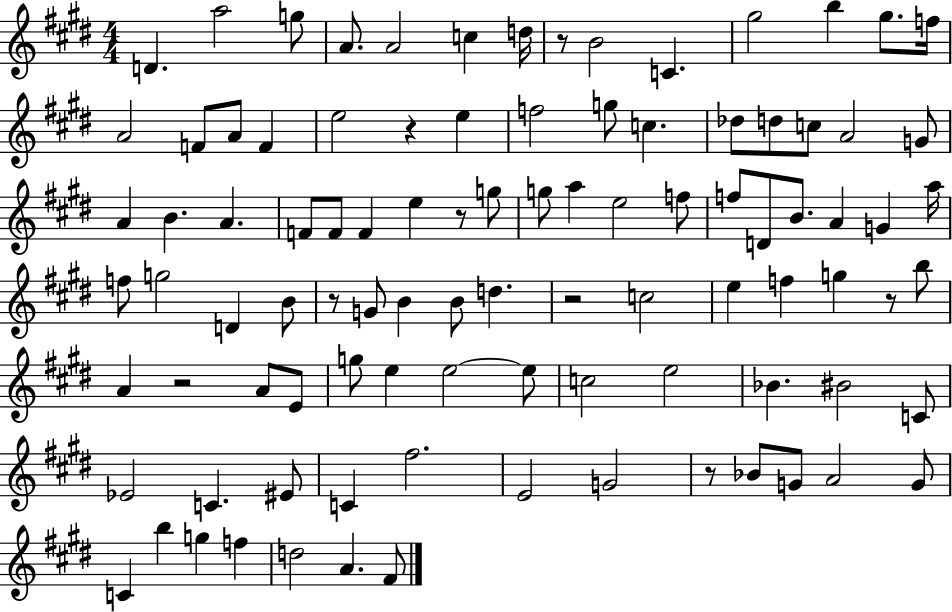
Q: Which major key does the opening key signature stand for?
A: E major